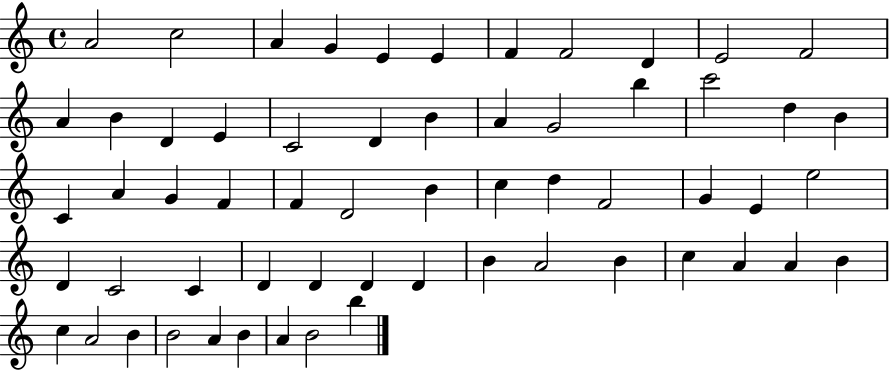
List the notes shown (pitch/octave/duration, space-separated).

A4/h C5/h A4/q G4/q E4/q E4/q F4/q F4/h D4/q E4/h F4/h A4/q B4/q D4/q E4/q C4/h D4/q B4/q A4/q G4/h B5/q C6/h D5/q B4/q C4/q A4/q G4/q F4/q F4/q D4/h B4/q C5/q D5/q F4/h G4/q E4/q E5/h D4/q C4/h C4/q D4/q D4/q D4/q D4/q B4/q A4/h B4/q C5/q A4/q A4/q B4/q C5/q A4/h B4/q B4/h A4/q B4/q A4/q B4/h B5/q